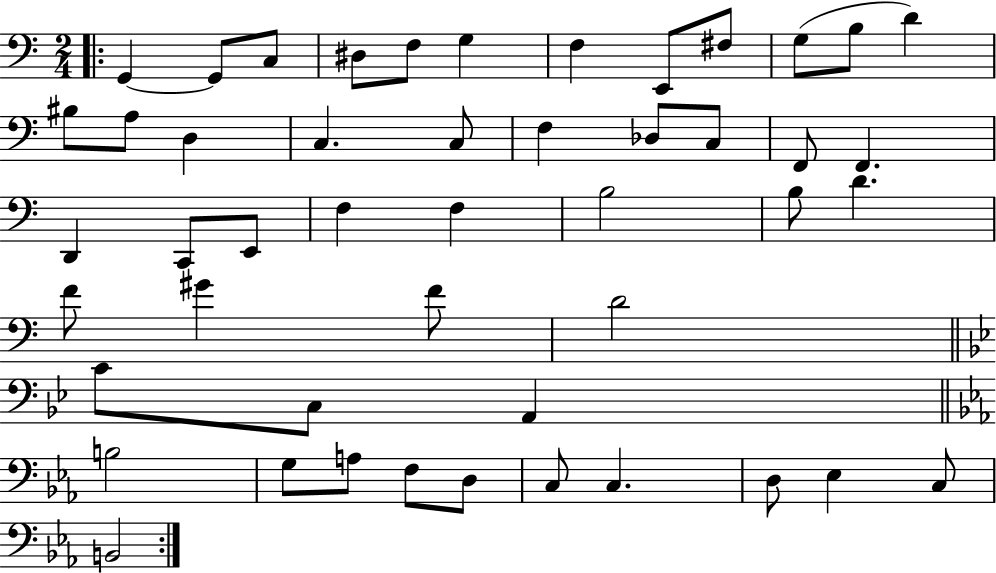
X:1
T:
M:2/4
L:1/8
K:C clef=bass
|: G,,2- G,, C, | ^D, F, G,2 | F,2 E,, ^F, | (G, B, D2) |
^B, A, D,2 | C,3 C, | F,2 _D, C, | F,, F,,3 |
D,,2 C,, E,, | F,2 F,2 | B,4 | B, D3 |
F ^G2 F | D4 ||
K:Gm clef=bass
C C, A,,2 ||
K:Eb clef=bass
=B,4 | G, =A, F, D, | C, C,3 | D, E,2 C, |
=B,,4 :|